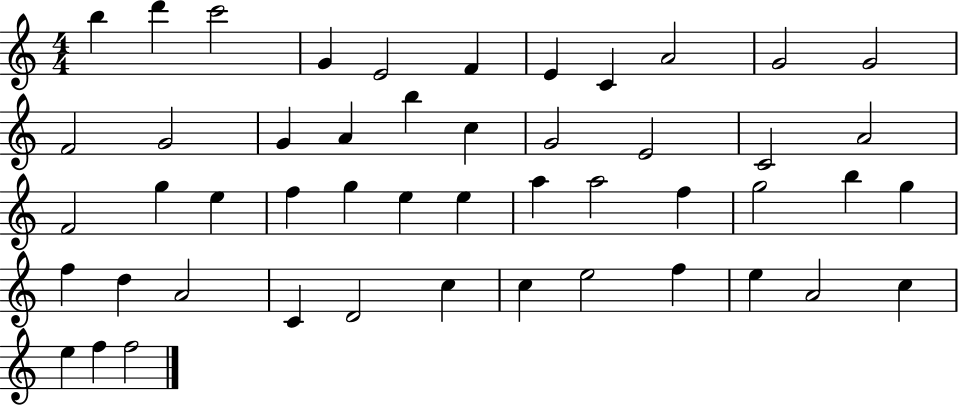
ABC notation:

X:1
T:
M:4/4
L:1/8
K:C
b2 d'2 c'4 | G2 E4 F2 | E2 C2 A4 | G4 G4 |
F4 G4 | G2 A2 b2 c2 | G4 E4 | C4 A4 |
F4 g2 e2 | f2 g2 e2 e2 | a2 a4 f2 | g4 b2 g2 |
f2 d2 A4 | C2 D4 c2 | c2 e4 f2 | e2 A4 c2 |
e2 f2 f4 |]